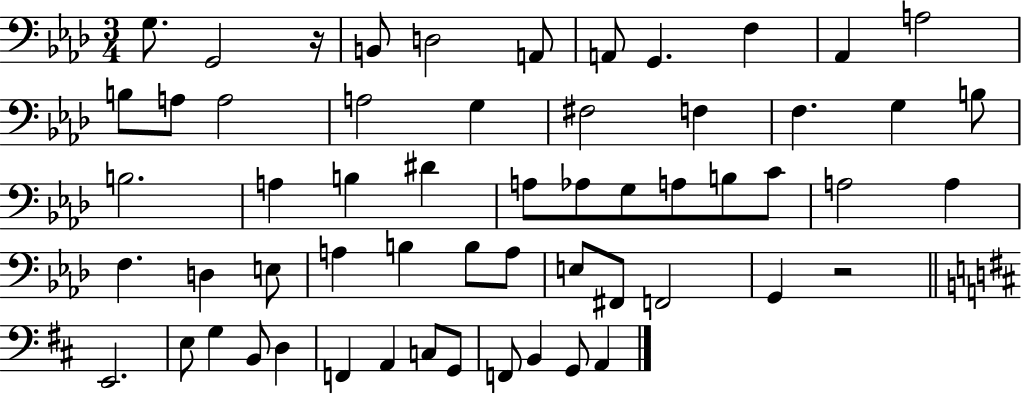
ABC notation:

X:1
T:
M:3/4
L:1/8
K:Ab clef=bass
G,3/2 G,,4 z/2 | =B,, =D,4 =A,, | =A,, G,,3 F,2 | A,,2 =A,4 |
=B, =A, =A,4 | =A,4 G,2 | ^F,4 =F,2 | F,3 G,2 =B, |
=B,6 | =A,2 =B,2 ^D2 | =A, _A, G, =A, =B, C | =A,4 =A,2 |
F,3 =D,2 =E, | =A,2 =B,2 =B, =A, | =E, ^F,, =F,,4 | G,,2 z4 ||
K:D clef=bass
E,,6 | E, G,2 B,, D,2 | =F,,2 A,,2 =C, G,, | =F,, B,,2 G,, A,,2 |]